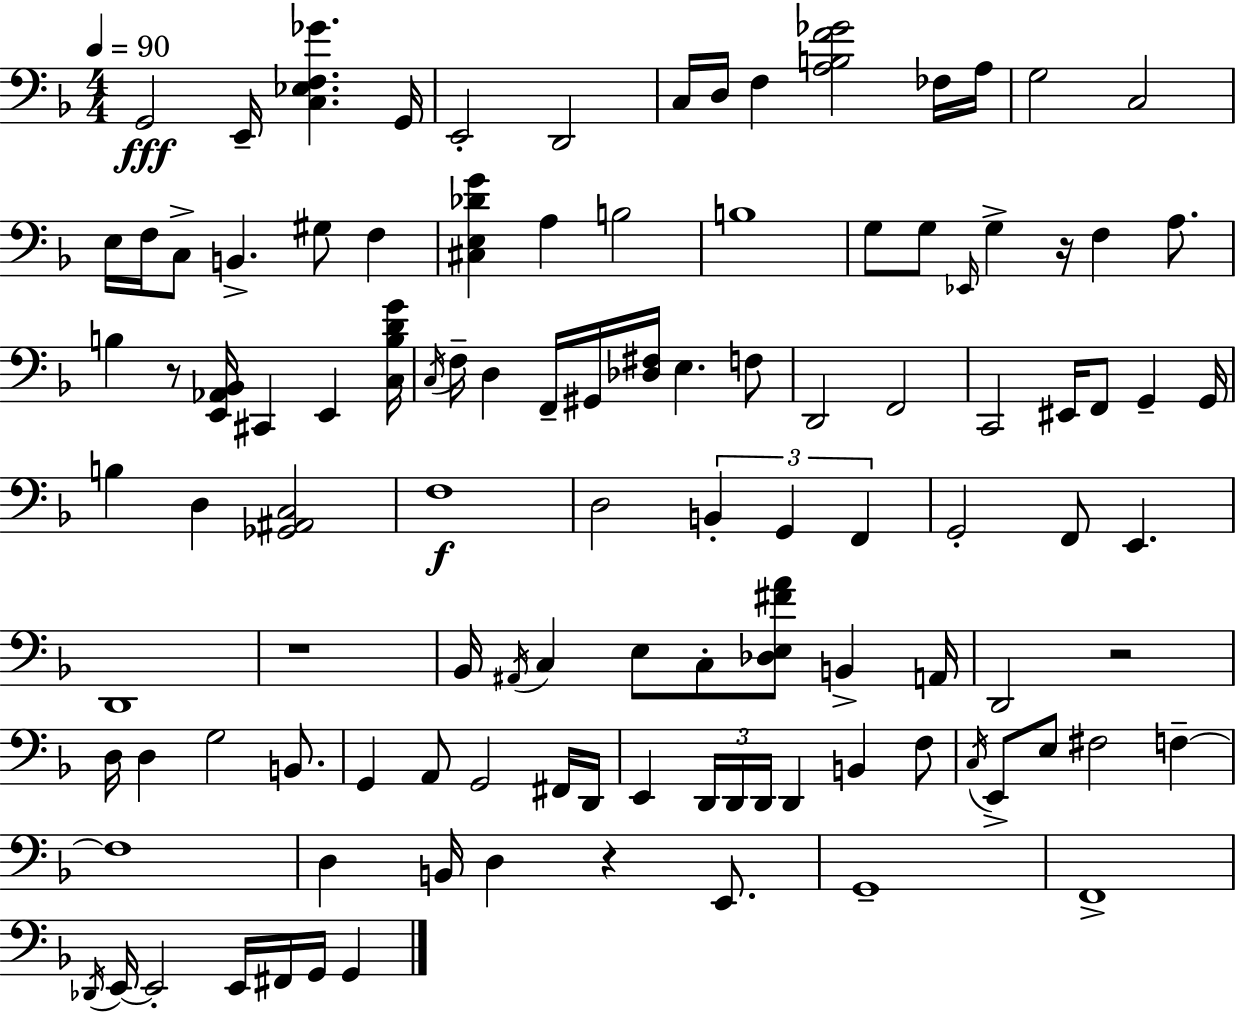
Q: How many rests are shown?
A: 5